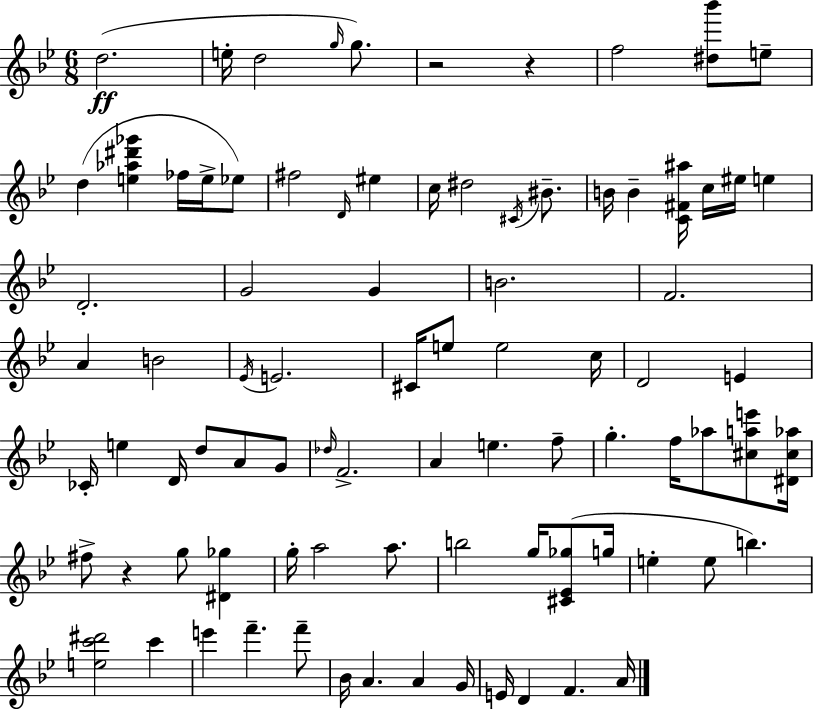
D5/h. E5/s D5/h {G5/s} G5/e. R/h R/q F5/h [D#5,Bb6]/e E5/e D5/q [E5,Ab5,D#6,Gb6]/q Fb5/s E5/s Eb5/e F#5/h {D4/s} E#5/q C5/s D#5/h {C#4/s} B#4/e. B4/s B4/q [C4,F#4,A#5]/s C5/s E#5/s E5/q D4/h. G4/h G4/q B4/h. F4/h. A4/q B4/h {Eb4/s} E4/h. C#4/s E5/e E5/h C5/s D4/h E4/q Cb4/s E5/q D4/s D5/e A4/e G4/e {Db5/s} F4/h. A4/q E5/q. F5/e G5/q. F5/s Ab5/e [C#5,A5,E6]/e [D#4,C#5,Ab5]/s F#5/e R/q G5/e [D#4,Gb5]/q G5/s A5/h A5/e. B5/h G5/s [C#4,Eb4,Gb5]/e G5/s E5/q E5/e B5/q. [E5,C6,D#6]/h C6/q E6/q F6/q. F6/e Bb4/s A4/q. A4/q G4/s E4/s D4/q F4/q. A4/s